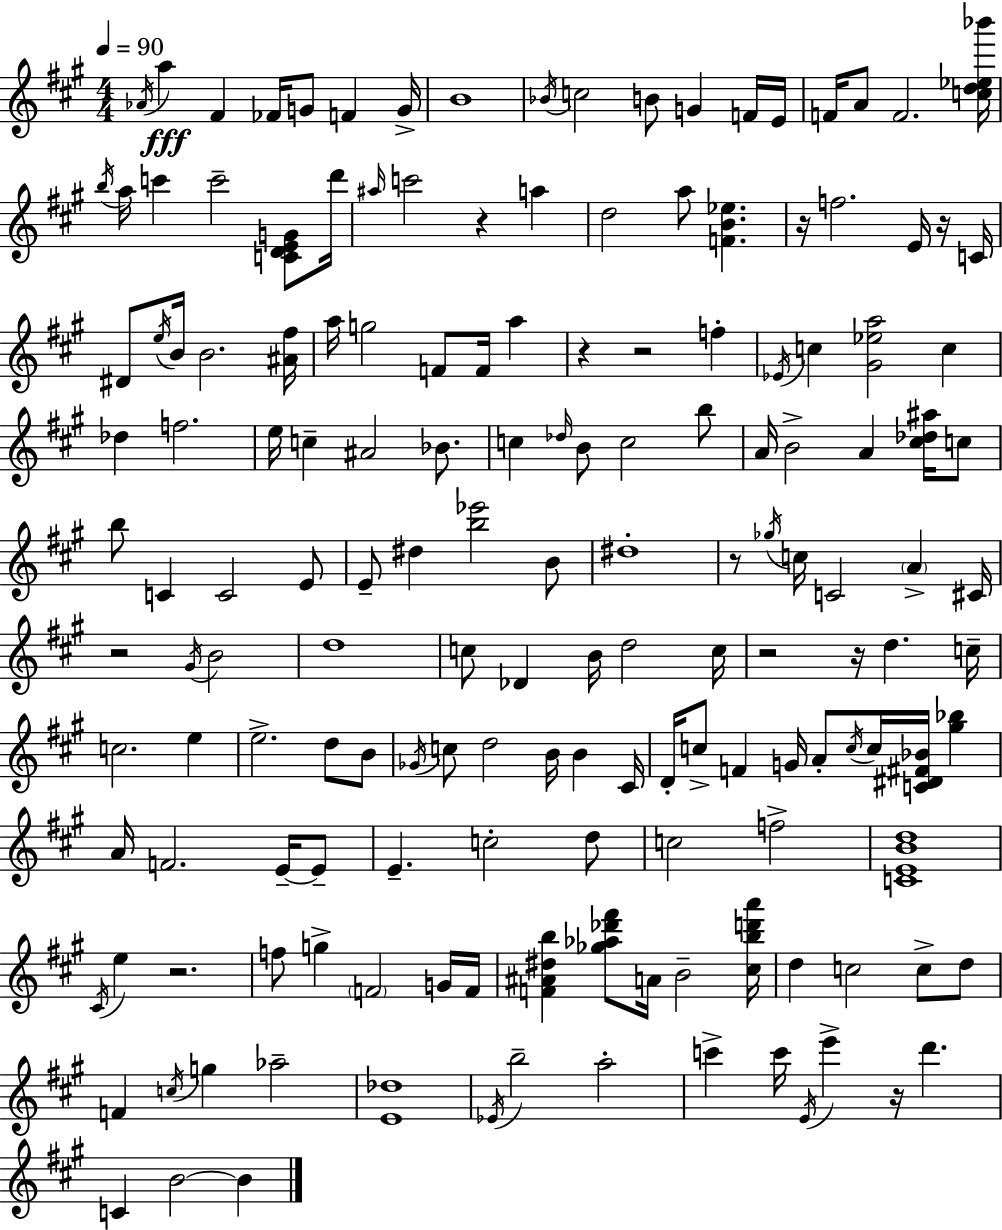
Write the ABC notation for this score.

X:1
T:
M:4/4
L:1/8
Q:1/4=90
K:A
{/_A/2} !fff!=a2 F2 _F/2 =G =F2 !accent!=G/2 | B8 | {/_B/2} =c4 =B =G2 =F/2 E/2 | =F/2 A =F6 [=cd_e_b']/2 |
{/b/2} a/2 =c'2 !tenuto!=c'4 [=CDE=G] d'/2 | {^a/2} =c'4 z2 =a2 | d4 a [=FB_e]3 | z/2 =f6 E/2 z/2 =C/2 |
^D {/e/2} B/2 B6 [^Af]/2 | a/2 =g4 =F =F/2 a2 | z2 z4 .=f2 | {/_E/2} =c2 [G_ea]4 =c2 |
_d2 =f6 | e/2 !tenuto!=c2 ^A4 _B3/2 | =c2 {_d/2} B =c4 b | A/2 !accent!B4 A2 [c_d^a]/2 =c |
b =C2 =C4 E | !tenuto!E ^d2 [b_e']4 B | .^d8 | z {/_g/2} =c/2 =C4 !accent!A2 ^C/2 |
z4 {/G/2} B4 | d8 | =c _D2 B/2 =d4 =c/2 | z4 z/2 d3 !tenuto!=c/2 |
=c6 e2 | !accent!e6 d B | {/_G/2} =c d4 B/2 B2 ^C/2 | .D/2 !accent!=c =F2 =G/2 .A {/=c/2} =c/2 [=C^D^F_B]/2 [^g_b]2 |
A/2 =F6 !tenuto!E/2- !tenuto!E | !tenuto!E3 .=c4 d | =c4 !accent!=f4 | [=CEBd]8 |
{/C/2} e2 z6 | =f !accent!=g2 =F4 =G/2 =F/2 | [=F^A^db]2 [_g_a_d'^f'] =A/2 !tenuto!B4 [cb=d'=a']/2 | d2 =c4 !accent!=c d |
=F2 {/=c/2} =g2 !tenuto!_a4 | [E_d]8 | {/_E/2} !tenuto!b4 .a4 | !accent!=c'2 =c'/2 {/E/2} !accent!e'2 z/2 d'3 |
=C2 B4- B2 |]